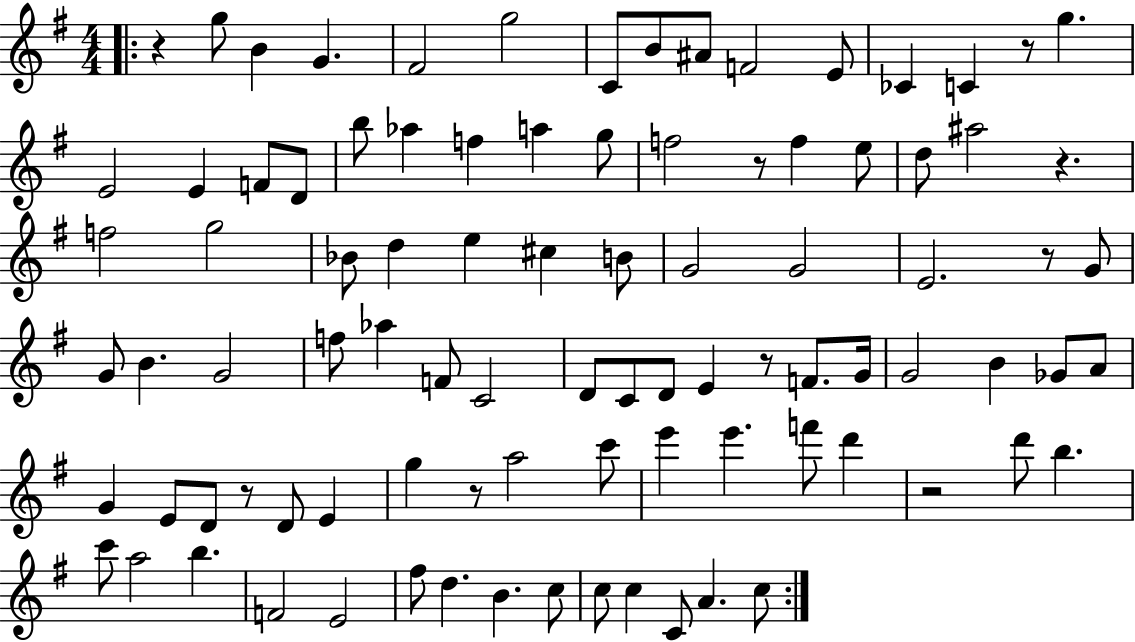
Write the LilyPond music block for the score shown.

{
  \clef treble
  \numericTimeSignature
  \time 4/4
  \key g \major
  \repeat volta 2 { \bar ".|:" r4 g''8 b'4 g'4. | fis'2 g''2 | c'8 b'8 ais'8 f'2 e'8 | ces'4 c'4 r8 g''4. | \break e'2 e'4 f'8 d'8 | b''8 aes''4 f''4 a''4 g''8 | f''2 r8 f''4 e''8 | d''8 ais''2 r4. | \break f''2 g''2 | bes'8 d''4 e''4 cis''4 b'8 | g'2 g'2 | e'2. r8 g'8 | \break g'8 b'4. g'2 | f''8 aes''4 f'8 c'2 | d'8 c'8 d'8 e'4 r8 f'8. g'16 | g'2 b'4 ges'8 a'8 | \break g'4 e'8 d'8 r8 d'8 e'4 | g''4 r8 a''2 c'''8 | e'''4 e'''4. f'''8 d'''4 | r2 d'''8 b''4. | \break c'''8 a''2 b''4. | f'2 e'2 | fis''8 d''4. b'4. c''8 | c''8 c''4 c'8 a'4. c''8 | \break }
}